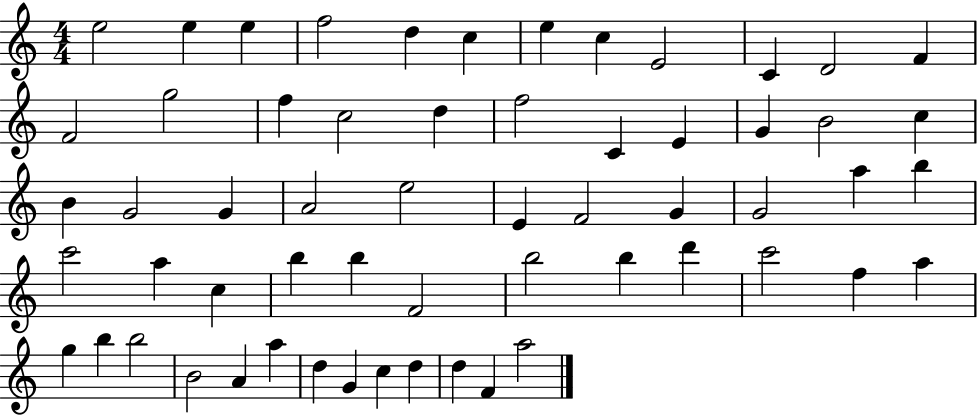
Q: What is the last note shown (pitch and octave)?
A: A5